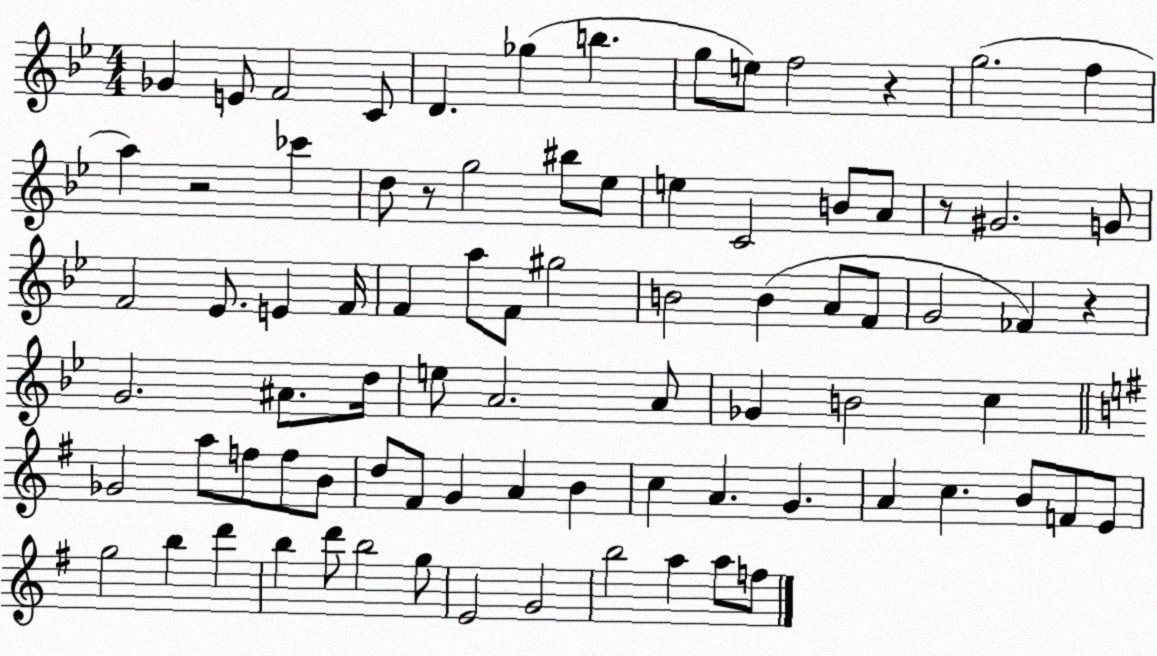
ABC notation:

X:1
T:
M:4/4
L:1/8
K:Bb
_G2 =E F4 C | D3 (_g2 =b3 | g =e) f4 z2 | (g6 f2 |
a2) z4 _c'2 | d z g4 ^b e | =e2 C4 =B A | z ^G6 =G |
F4 E3/2 =E2 F/2 | F2 a F ^g4 | =B4 (=B2 A F | G4 _F2) z2 |
G6 ^A3/2 d/2 | =e A6 A | _G2 =B4 c2 ||
K:Em
_G4 a =f =f B | d F G2 A2 B2 | c2 A3 G3 | A2 c3 B =F E |
g4 b2 d'2 | b2 d' b4 g | E4 G4 | b4 a2 a =f |]